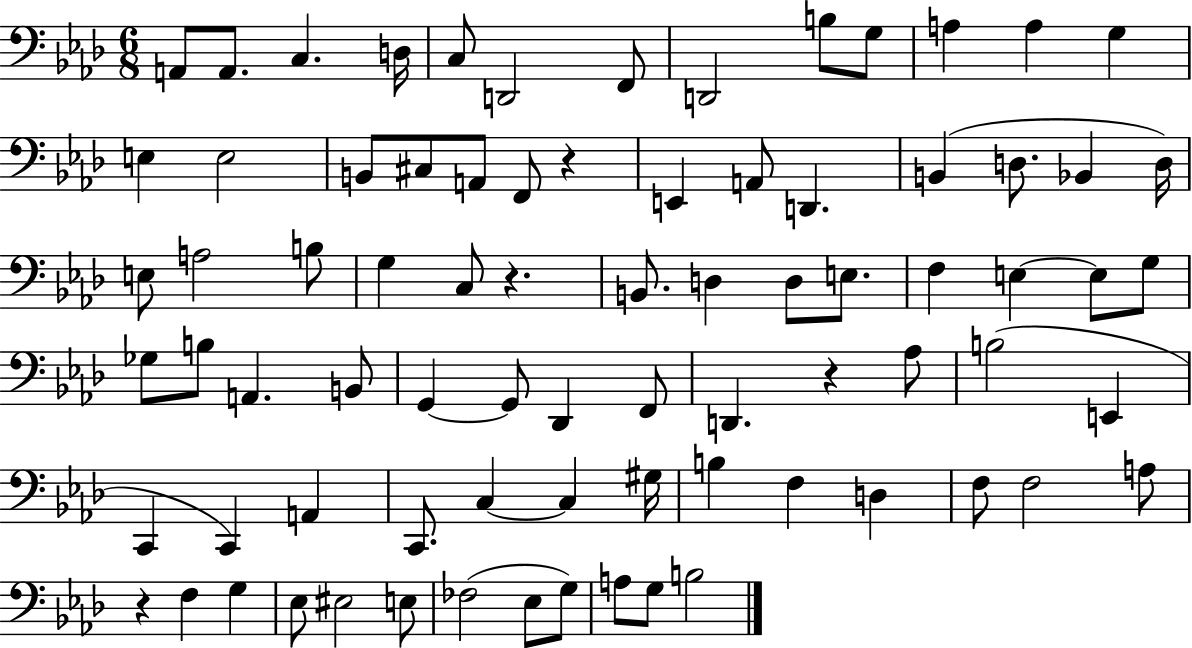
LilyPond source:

{
  \clef bass
  \numericTimeSignature
  \time 6/8
  \key aes \major
  a,8 a,8. c4. d16 | c8 d,2 f,8 | d,2 b8 g8 | a4 a4 g4 | \break e4 e2 | b,8 cis8 a,8 f,8 r4 | e,4 a,8 d,4. | b,4( d8. bes,4 d16) | \break e8 a2 b8 | g4 c8 r4. | b,8. d4 d8 e8. | f4 e4~ e8 g8 | \break ges8 b8 a,4. b,8 | g,4~ g,8 des,4 f,8 | d,4. r4 aes8 | b2( e,4 | \break c,4 c,4) a,4 | c,8. c4~ c4 gis16 | b4 f4 d4 | f8 f2 a8 | \break r4 f4 g4 | ees8 eis2 e8 | fes2( ees8 g8) | a8 g8 b2 | \break \bar "|."
}